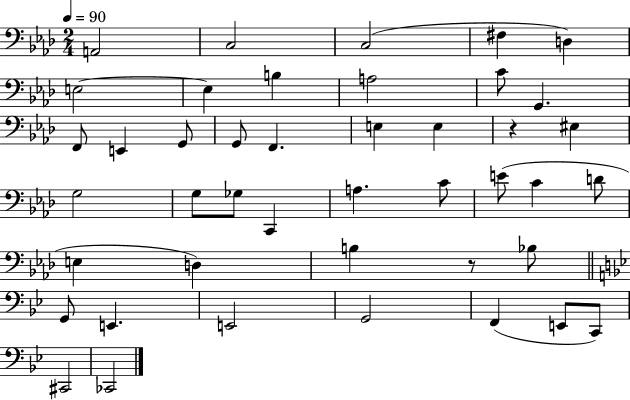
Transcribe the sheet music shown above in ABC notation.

X:1
T:
M:2/4
L:1/8
Q:1/4=90
K:Ab clef=bass
=A,,4 | C,4 | (C,4 | ^F,2 =D,2) |
=E,4- | =E,2 =B,2 | =A,4 | C G,,3 |
F,, =E,,2 G,, | G,, F,,3 | =E,2 =E,2 | z2 ^E,2 |
G,4 | G, _G, C,,2 | =A,3 C | (=E C2 =D |
=E,2 =D,2) | =B,2 z _B, ||
K:Gm clef=bass
G,, =E,,3 | =E,,4 | G,,4 | (F,,2 =E,, C,,) |
^C,,4 | _C,,4 |]